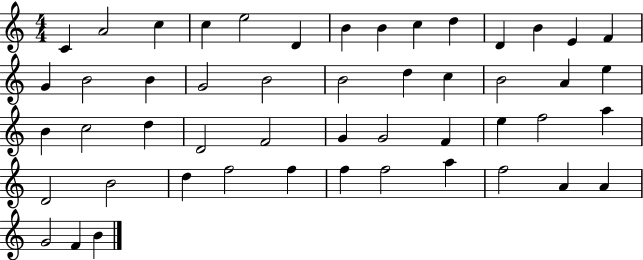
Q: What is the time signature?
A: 4/4